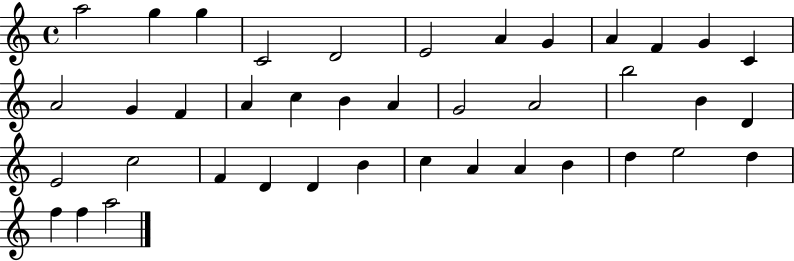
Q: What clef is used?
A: treble